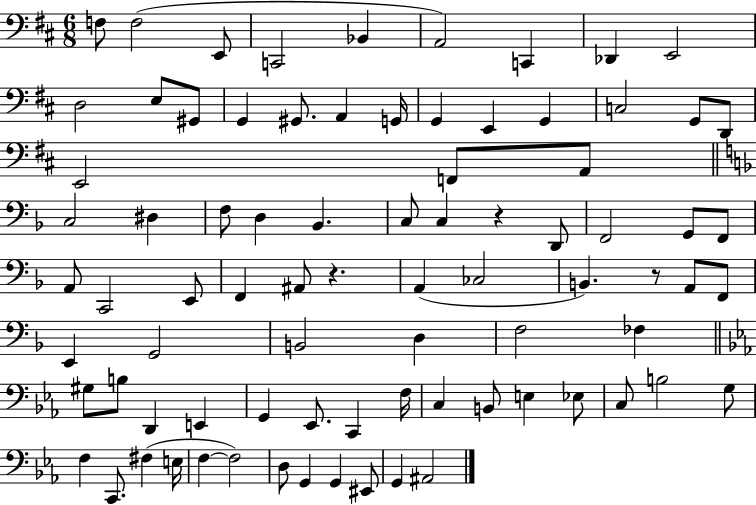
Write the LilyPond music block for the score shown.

{
  \clef bass
  \numericTimeSignature
  \time 6/8
  \key d \major
  f8 f2( e,8 | c,2 bes,4 | a,2) c,4 | des,4 e,2 | \break d2 e8 gis,8 | g,4 gis,8. a,4 g,16 | g,4 e,4 g,4 | c2 g,8 d,8 | \break e,2 f,8 a,8 | \bar "||" \break \key f \major c2 dis4 | f8 d4 bes,4. | c8 c4 r4 d,8 | f,2 g,8 f,8 | \break a,8 c,2 e,8 | f,4 ais,8 r4. | a,4( ces2 | b,4.) r8 a,8 f,8 | \break e,4 g,2 | b,2 d4 | f2 fes4 | \bar "||" \break \key ees \major gis8 b8 d,4 e,4 | g,4 ees,8. c,4 f16 | c4 b,8 e4 ees8 | c8 b2 g8 | \break f4 c,8. fis4( e16 | f4~ f2) | d8 g,4 g,4 eis,8 | g,4 ais,2 | \break \bar "|."
}